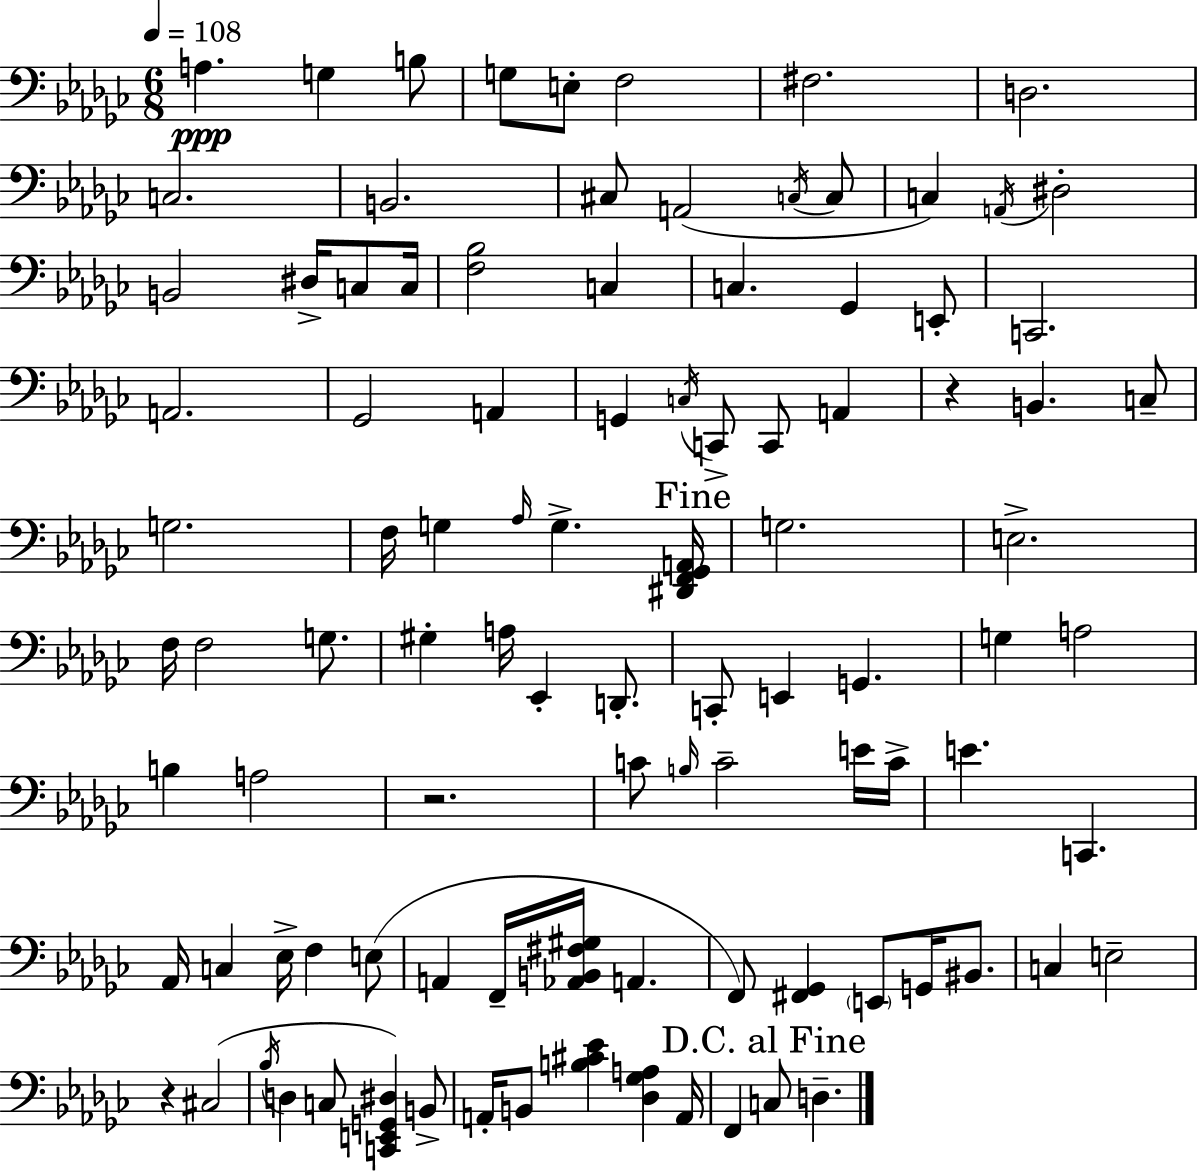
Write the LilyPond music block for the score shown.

{
  \clef bass
  \numericTimeSignature
  \time 6/8
  \key ees \minor
  \tempo 4 = 108
  a4.\ppp g4 b8 | g8 e8-. f2 | fis2. | d2. | \break c2. | b,2. | cis8 a,2( \acciaccatura { c16 } c8 | c4) \acciaccatura { a,16 } dis2-. | \break b,2 dis16-> c8 c16 | <f bes>2 c4 | c4. ges,4 e,8-. | c,2. | \break a,2. | ges,2 a,4 | g,4 \acciaccatura { c16 } c,8-> c,8 a,4 | r4 b,4. c8-- | \break g2. | f16 g4 \grace { aes16 } g4.-> <dis, f, ges, a,>16 | \once \override Score.RehearsalMark.break-visibility = #begin-of-line-invisible \once \override Score.RehearsalMark.self-alignment-X = #RIGHT \mark "Fine" g2. | e2.-> | \break f16 f2 g8. | gis4-. a16 ees,4-. d,8.-. | c,8-. e,4 g,4. | g4 a2 | \break b4 a2 | r2. | c'8 \grace { b16 } c'2-- e'16 c'16-> | e'4. c,4. | \break aes,16 c4 ees16-> f4 e8( | a,4 f,16-- <aes, b, fis gis>16 a,4. | f,8) <fis, ges,>4 \parenthesize e,8 g,16 bis,8. | c4 e2-- | \break r4 cis2( | \acciaccatura { bes16 } d4 c8 <c, e, g, dis>4) b,8-> | a,16-. b,8 <b cis' ees'>4 <des ges a>4 a,16 | f,4 c8 d4.-- | \break \once \override Score.RehearsalMark.break-visibility = #begin-of-line-invisible \once \override Score.RehearsalMark.self-alignment-X = #RIGHT \mark "D.C. al Fine" \bar "|."
}